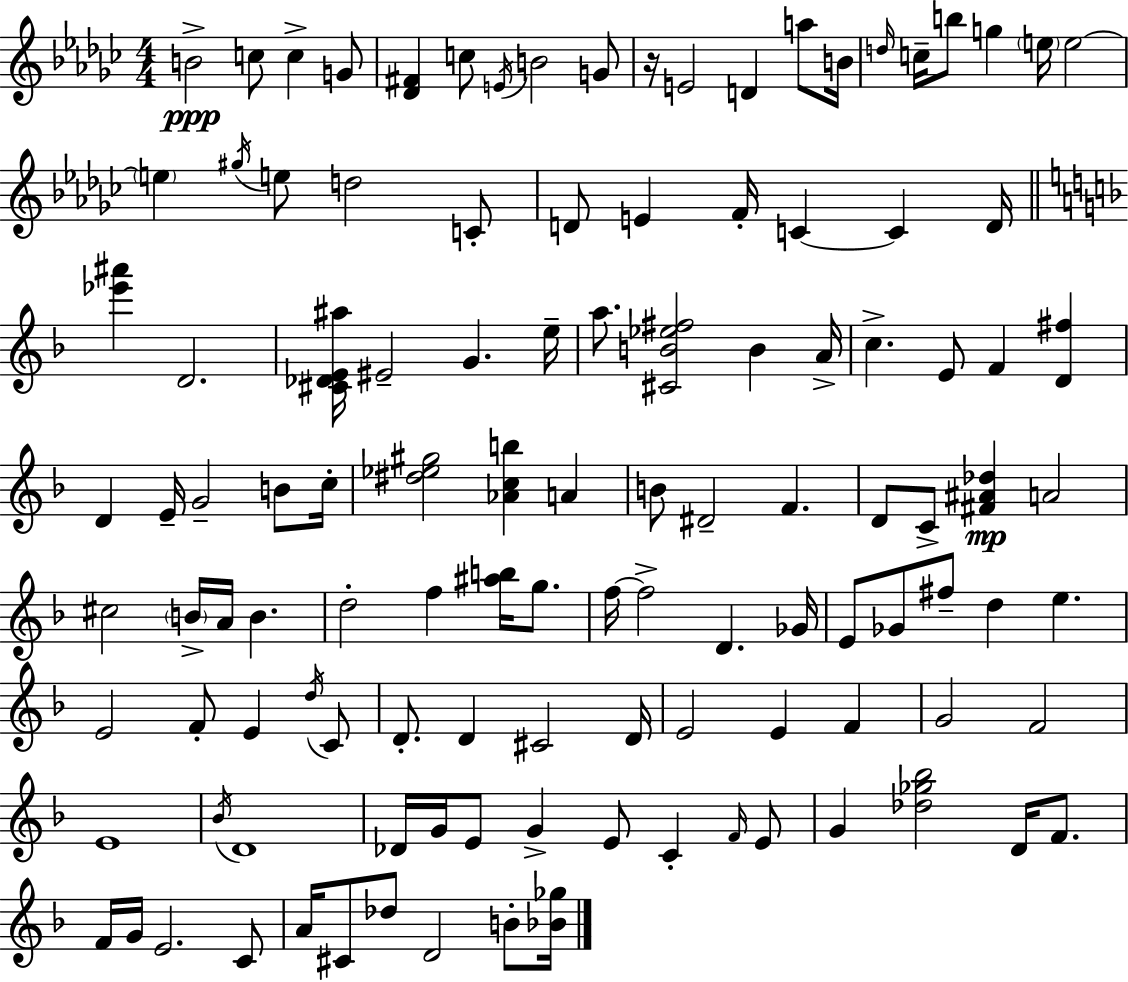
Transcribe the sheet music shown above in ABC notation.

X:1
T:
M:4/4
L:1/8
K:Ebm
!ppp!!accent!=B4 =c !accent!=c2 =G | [D^F]2 =c {/=E/2} =B4 =G | z/2 =E4 =D2 =a =B/2 | {=d/2} !tenuto!=c/2 =b =g2 =e/2 =e4- |
=e2 {/^g/2} =e =d4 .=C | =D =E2 .F/2 =C2- =C2 =D/2 ||
K:Dm
[_e'^a']2 D6 | [^C_DE^a]/2 !tenuto!^E4 G3 !tenuto!=e/2 | a3/2 [^C=B_e^f]4 =B2 !accent!A/2 | !accent!c3 E F2 [D^f]2 |
D2 !tenuto!E/2 !tenuto!G4 =B .c/2 | [^d_e^g]4 [_Ac=b]2 =A2 | =B !tenuto!^D4 F3 | D !accent!C !mp![^F^A_d]2 =A4 |
^c4 !accent!=B/2 A/2 =B3 | .d4 f2 [^a=b]/2 g3/2 | f/2- !accent!f4 D3 _G/2 | E _G !tenuto!^f d2 e3 |
E4 .F E2 {/d/2} C | .D3/2 D2 ^C4 D/2 | E4 E2 F2 | G4 F4 |
E8 | {/B/2} D8 | _D/2 G/2 E !accent!G2 E .C2 {F/2} E | G2 [_d_gb]4 =D/2 F3/2 |
F/2 G/2 E6 C | A/2 ^C _d =D4 .=B [_B_g]/2 |]